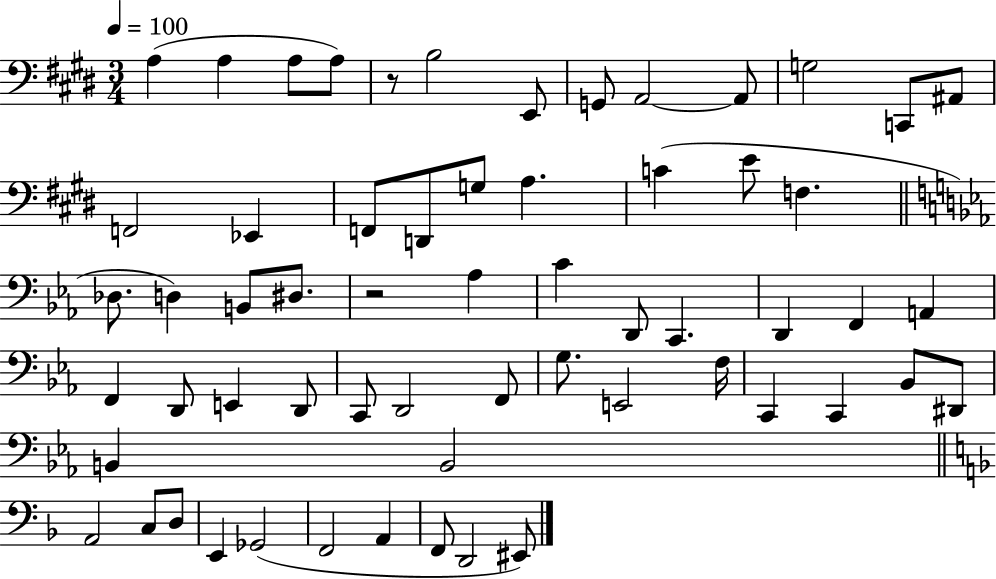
A3/q A3/q A3/e A3/e R/e B3/h E2/e G2/e A2/h A2/e G3/h C2/e A#2/e F2/h Eb2/q F2/e D2/e G3/e A3/q. C4/q E4/e F3/q. Db3/e. D3/q B2/e D#3/e. R/h Ab3/q C4/q D2/e C2/q. D2/q F2/q A2/q F2/q D2/e E2/q D2/e C2/e D2/h F2/e G3/e. E2/h F3/s C2/q C2/q Bb2/e D#2/e B2/q B2/h A2/h C3/e D3/e E2/q Gb2/h F2/h A2/q F2/e D2/h E#2/e